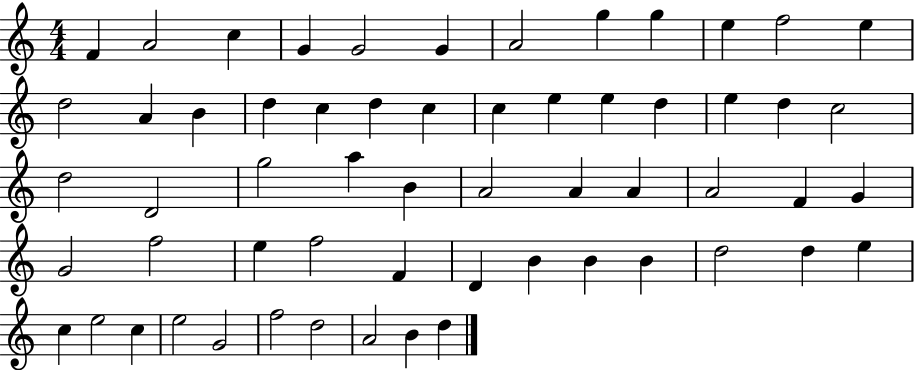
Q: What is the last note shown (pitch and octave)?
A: D5